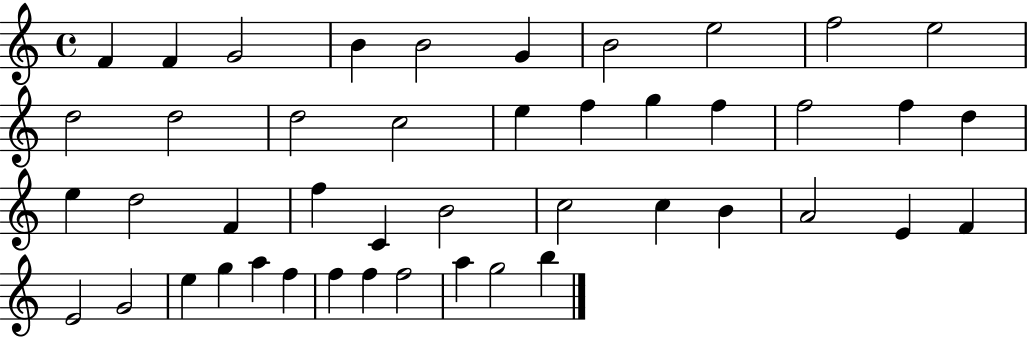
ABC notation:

X:1
T:
M:C
L:1/8
K:C
F2 F2 G4 | B2 B4 G2 | B4 e4 | f4 e4 |
d4 d4 | d4 c4 | e2 f2 g2 f2 | f4 f2 d2 |
e2 d4 F2 | f2 C2 B4 | c4 c2 B2 | A4 E2 F2 |
E4 G4 | e2 g2 a2 f2 | f2 f2 f4 | a2 g4 b2 |]